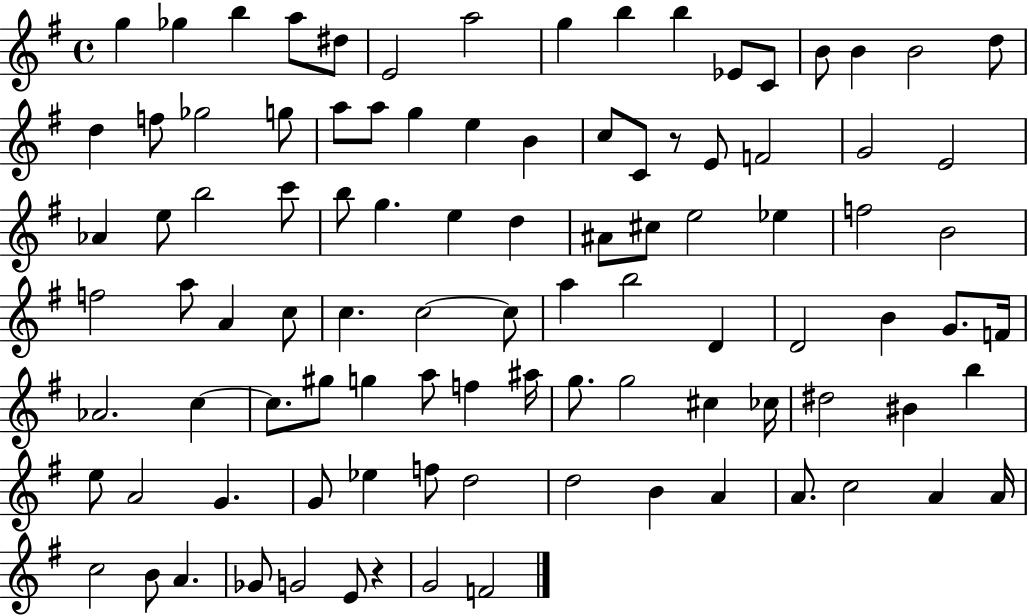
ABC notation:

X:1
T:
M:C
L:1/8
K:G
g2 _g2 b2 a ^d | E4 a4 | g2 b2 b2 _E C | B B2 B4 d |
d2 =f _g4 =g | a a g2 e2 B2 | c C z E =F4 | G4 E4 |
_A2 e b4 c' | b g3 e2 d2 | ^A ^c e4 _e2 | =f4 B4 |
=f4 a A2 c | c3 c4- c | a2 b4 D2 | D4 B2 G3/2 =F/2 |
_A6 c2- | c3/2 ^g =g2 a =f2 ^a/2 | g3/2 g4 ^c2 _c/2 | ^d4 ^B2 =b2 |
e A4 G3 | G _e2 =f d4 | d4 B2 A2 | A3/2 c4 A2 A/2 |
c4 B A3 | _G =G4 E z2 | G4 =F4 |]